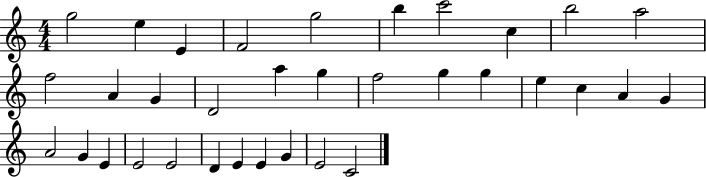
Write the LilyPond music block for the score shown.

{
  \clef treble
  \numericTimeSignature
  \time 4/4
  \key c \major
  g''2 e''4 e'4 | f'2 g''2 | b''4 c'''2 c''4 | b''2 a''2 | \break f''2 a'4 g'4 | d'2 a''4 g''4 | f''2 g''4 g''4 | e''4 c''4 a'4 g'4 | \break a'2 g'4 e'4 | e'2 e'2 | d'4 e'4 e'4 g'4 | e'2 c'2 | \break \bar "|."
}